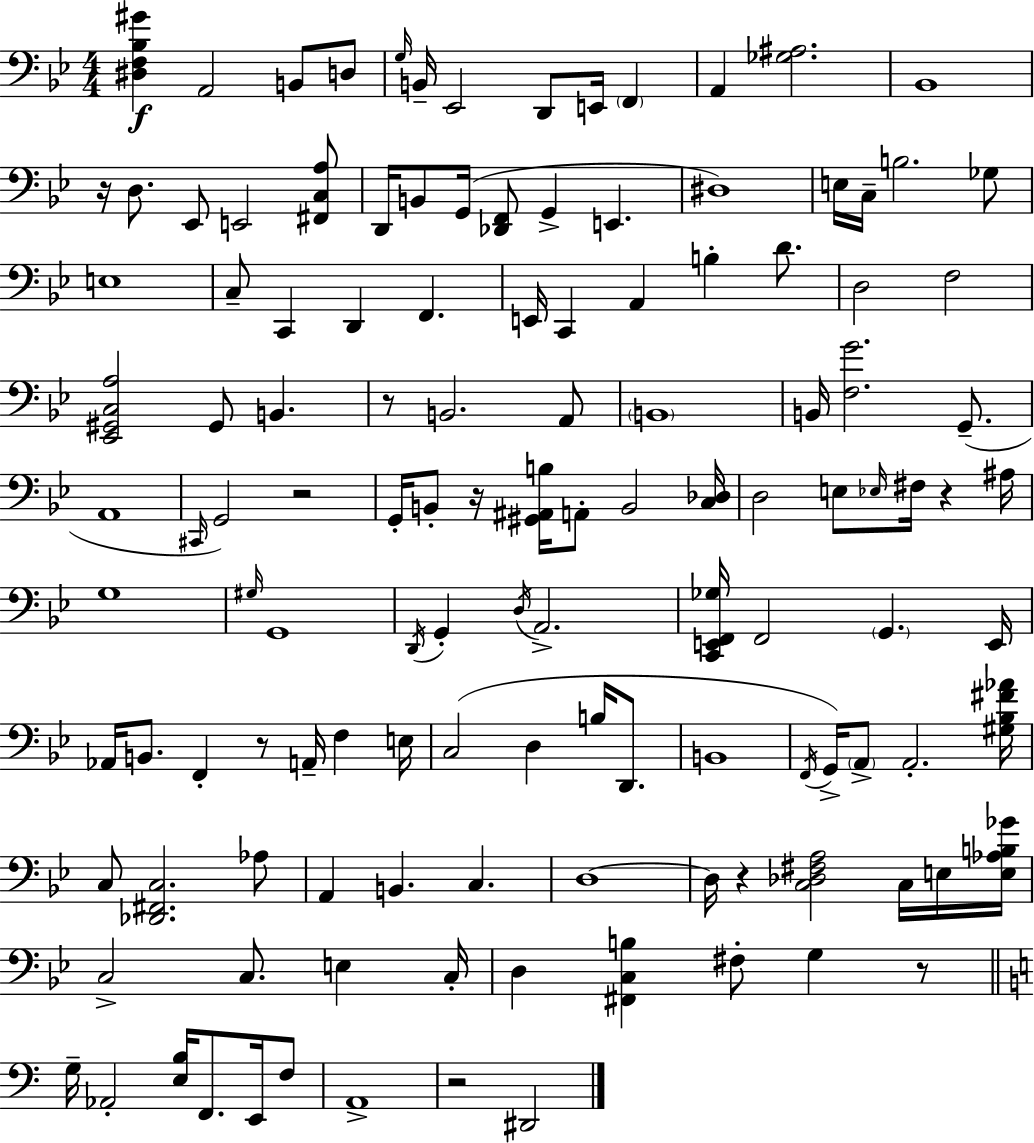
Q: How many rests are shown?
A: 9